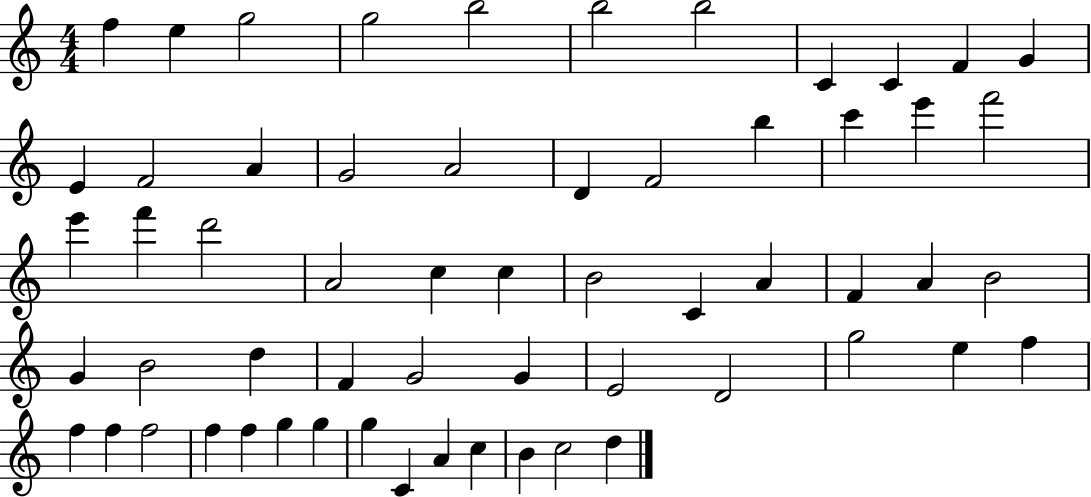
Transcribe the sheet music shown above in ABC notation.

X:1
T:
M:4/4
L:1/8
K:C
f2 e2 g4 | g4 b4 | b4 b4 | C2 C2 F2 G2 |
E2 F4 A2 | G4 A4 | D2 F4 b2 | c'2 e'2 f'4 |
e'2 f'2 d'4 | A4 c2 c2 | B4 C2 A2 | F2 A2 B4 |
G2 B4 d2 | F2 G4 G2 | E4 D4 | g4 e2 f2 |
f2 f2 f4 | f2 f2 g2 g2 | g2 C2 A2 c2 | B2 c4 d2 |]